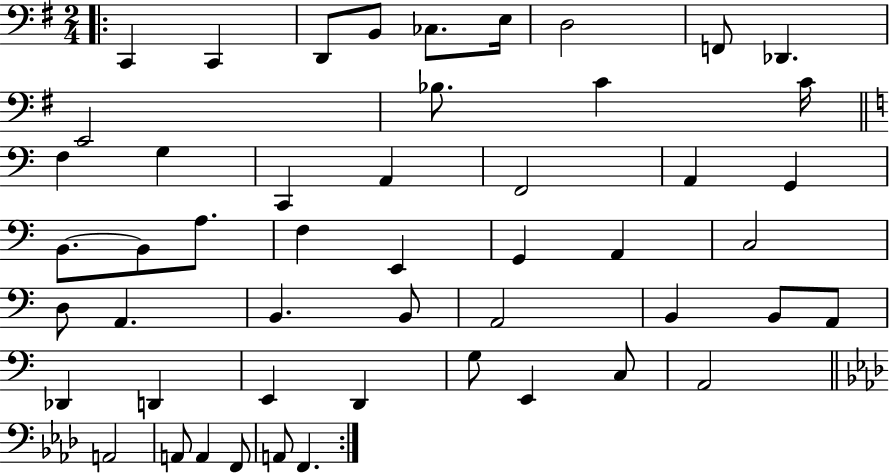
C2/q C2/q D2/e B2/e Cb3/e. E3/s D3/h F2/e Db2/q. E2/h Bb3/e. C4/q C4/s F3/q G3/q C2/q A2/q F2/h A2/q G2/q B2/e. B2/e A3/e. F3/q E2/q G2/q A2/q C3/h D3/e A2/q. B2/q. B2/e A2/h B2/q B2/e A2/e Db2/q D2/q E2/q D2/q G3/e E2/q C3/e A2/h A2/h A2/e A2/q F2/e A2/e F2/q.